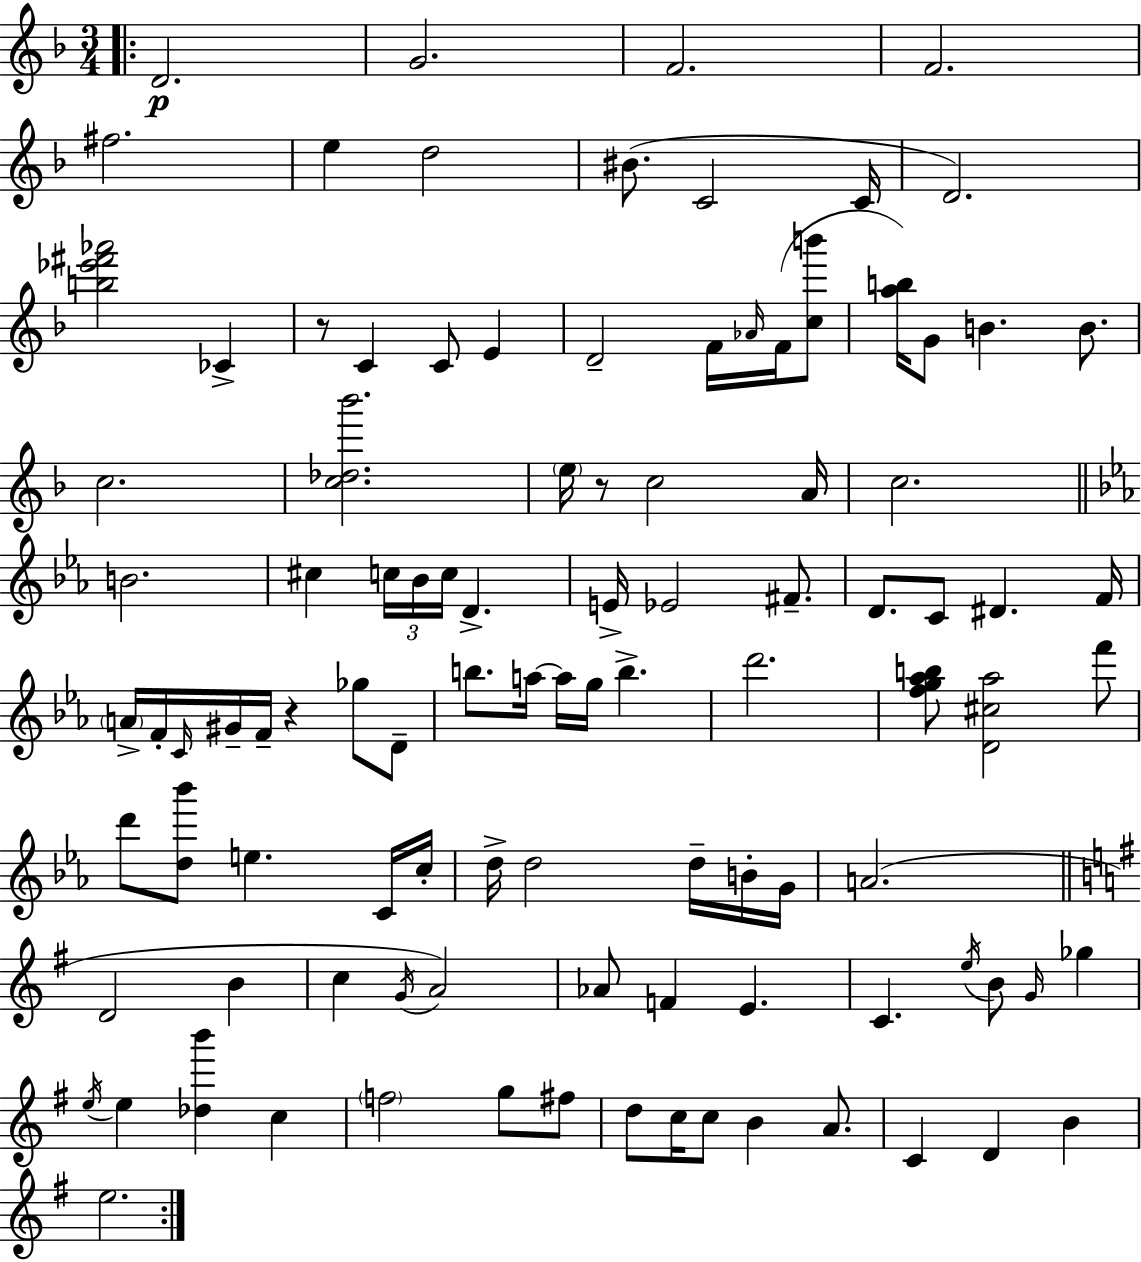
{
  \clef treble
  \numericTimeSignature
  \time 3/4
  \key f \major
  \repeat volta 2 { \bar ".|:" d'2.\p | g'2. | f'2. | f'2. | \break fis''2. | e''4 d''2 | bis'8.( c'2 c'16 | d'2.) | \break <b'' ees''' fis''' aes'''>2 ces'4-> | r8 c'4 c'8 e'4 | d'2-- f'16 \grace { aes'16 }( f'16 <c'' b'''>8 | <a'' b''>16) g'8 b'4. b'8. | \break c''2. | <c'' des'' bes'''>2. | \parenthesize e''16 r8 c''2 a'16 | c''2. | \break \bar "||" \break \key ees \major b'2. | cis''4 \tuplet 3/2 { c''16 bes'16 c''16 } d'4.-> | e'16-> ees'2 fis'8.-- | d'8. c'8 dis'4. f'16 | \break \parenthesize a'16-> f'16-. \grace { c'16 } gis'16-- f'16-- r4 ges''8 d'8-- | b''8. a''16~ a''16 g''16 b''4.-> | d'''2. | <f'' g'' aes'' b''>8 <d' cis'' aes''>2 f'''8 | \break d'''8 <d'' bes'''>8 e''4. c'16 c''16-. | d''16-> d''2 d''16-- b'16-. g'16 | a'2.( | \bar "||" \break \key g \major d'2 b'4 | c''4 \acciaccatura { g'16 } a'2) | aes'8 f'4 e'4. | c'4. \acciaccatura { e''16 } b'8 \grace { g'16 } ges''4 | \break \acciaccatura { e''16 } e''4 <des'' b'''>4 c''4 | \parenthesize f''2 g''8 fis''8 | d''8 c''16 c''8 b'4 a'8. | c'4 d'4 b'4 | \break e''2. | }
}